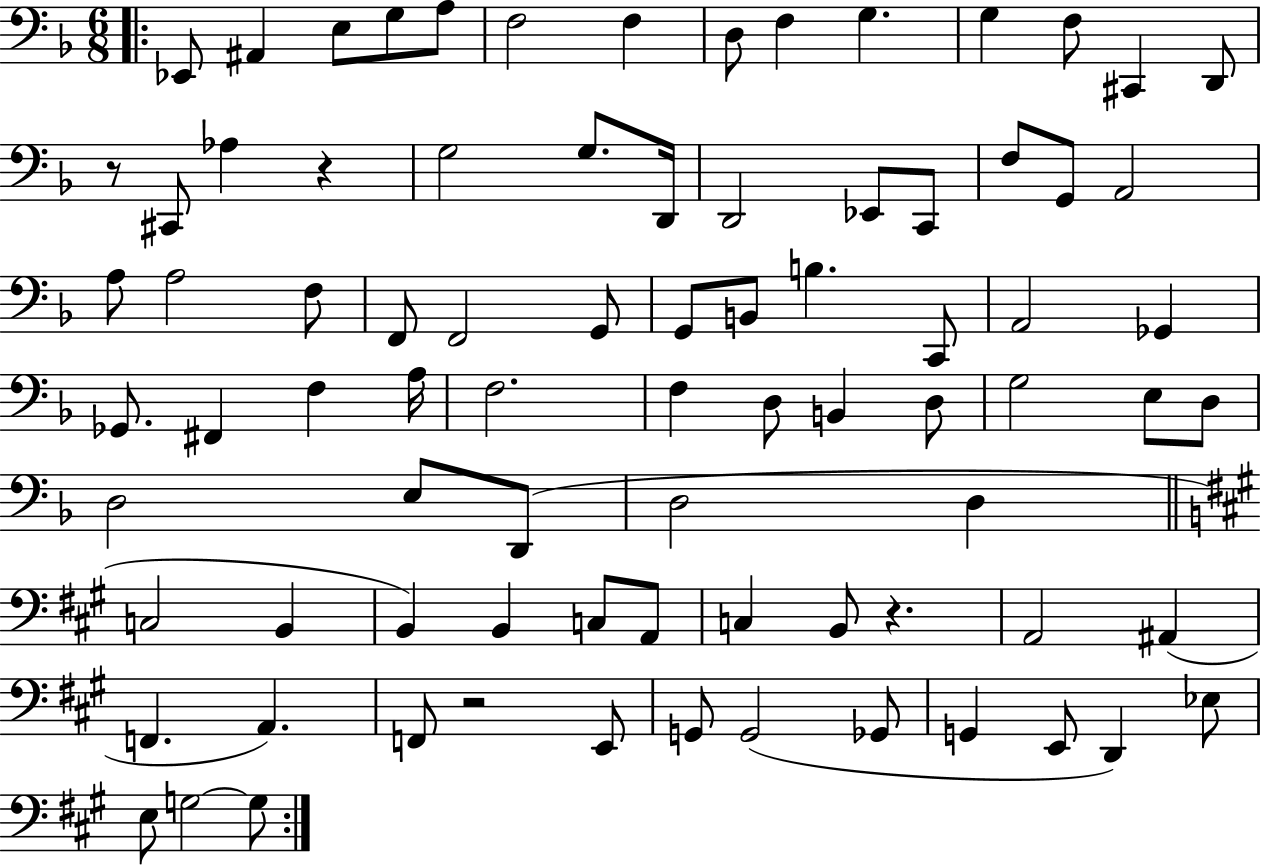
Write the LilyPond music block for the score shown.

{
  \clef bass
  \numericTimeSignature
  \time 6/8
  \key f \major
  \repeat volta 2 { \bar ".|:" ees,8 ais,4 e8 g8 a8 | f2 f4 | d8 f4 g4. | g4 f8 cis,4 d,8 | \break r8 cis,8 aes4 r4 | g2 g8. d,16 | d,2 ees,8 c,8 | f8 g,8 a,2 | \break a8 a2 f8 | f,8 f,2 g,8 | g,8 b,8 b4. c,8 | a,2 ges,4 | \break ges,8. fis,4 f4 a16 | f2. | f4 d8 b,4 d8 | g2 e8 d8 | \break d2 e8 d,8( | d2 d4 | \bar "||" \break \key a \major c2 b,4 | b,4) b,4 c8 a,8 | c4 b,8 r4. | a,2 ais,4( | \break f,4. a,4.) | f,8 r2 e,8 | g,8 g,2( ges,8 | g,4 e,8 d,4) ees8 | \break e8 g2~ g8 | }
}